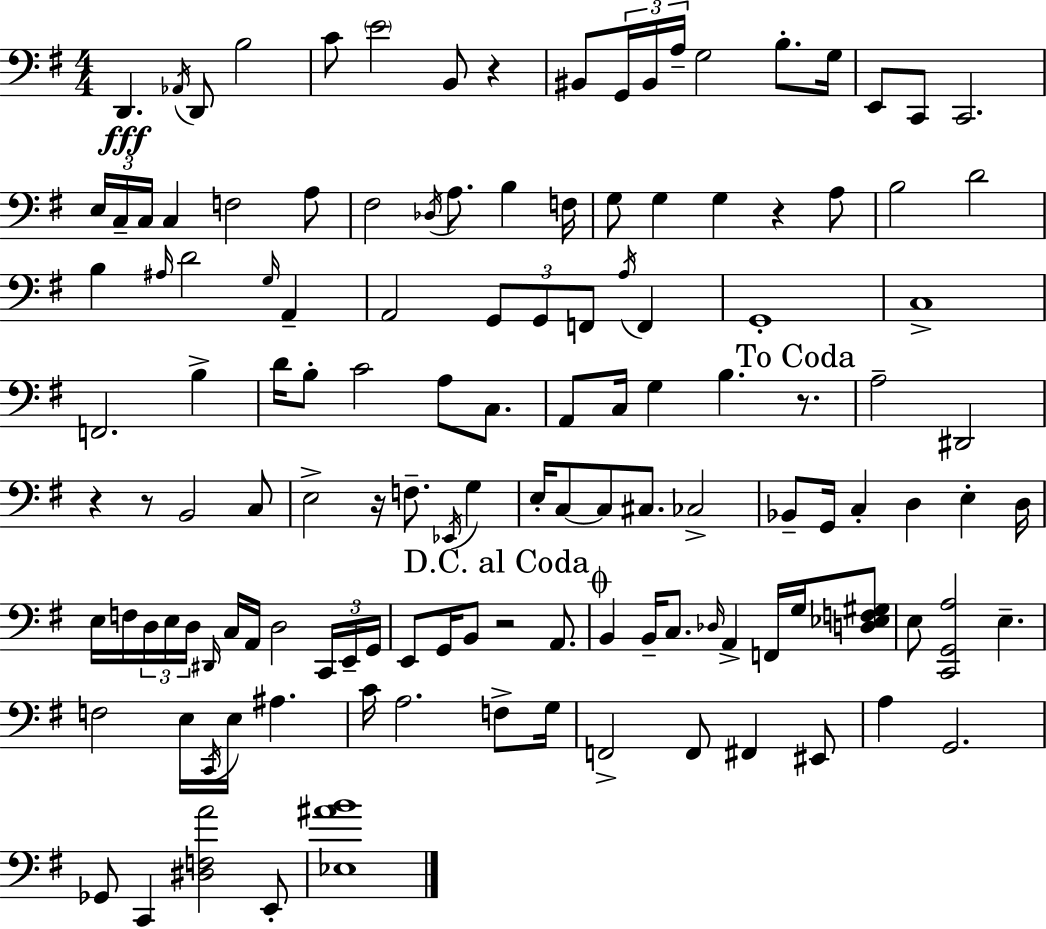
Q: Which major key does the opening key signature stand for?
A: G major